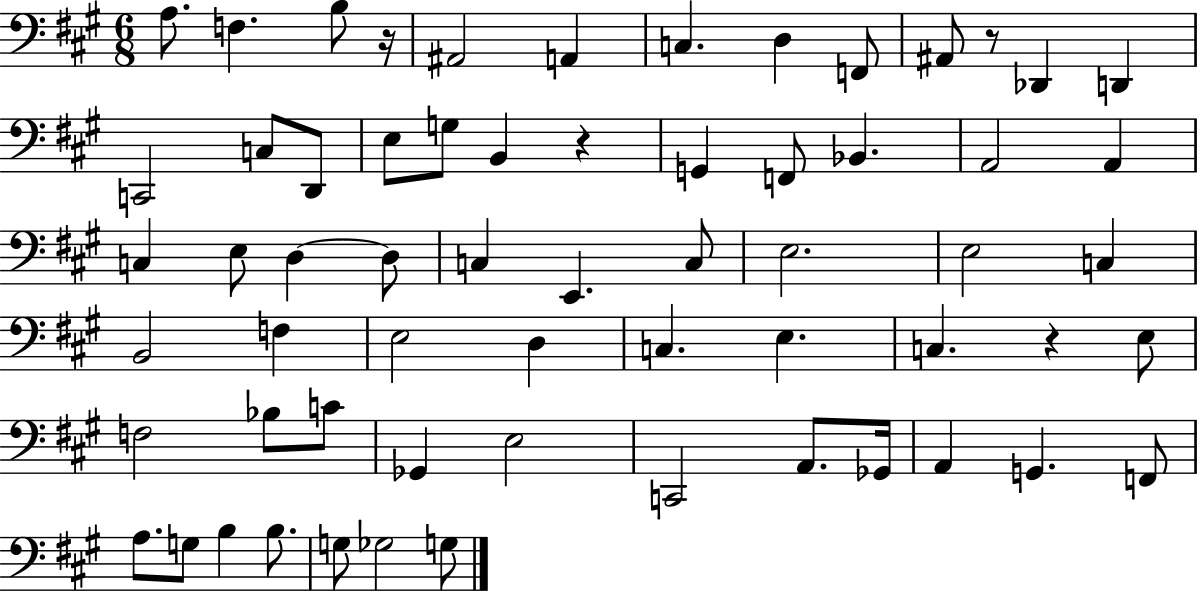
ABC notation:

X:1
T:
M:6/8
L:1/8
K:A clef=bass
A,3/2 =F,3 B, z/2 | ^A,,4 =A,,2 | =C,3 D,2 =F,, | ^A,, z _D,,2 =D,,2 |
=C,,4 =C, D,, | E, =G, B,,2 z2 | =G,,2 =F,, _B,,3 | A,,4 A,,2 |
=C,2 E, D,2- D, | =C,2 E,,3 =C, | E,6 | E,4 =C,2 |
B,,4 =F,2 | E,4 D,2 | =C,3 E,3 | =C,3 z2 E, |
=F,4 _B, =C | _G,,2 E,4 | =C,,4 A,,3/2 _G,,/2 | A,,2 =G,,3 =F,, |
A,3/2 =G, B,2 B,3/2 | =G, _G,4 =G, |]